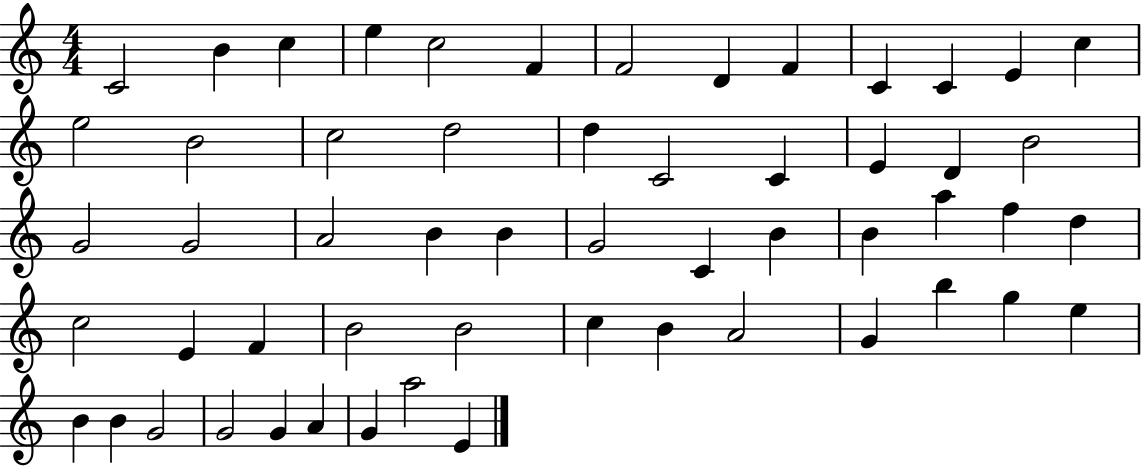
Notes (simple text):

C4/h B4/q C5/q E5/q C5/h F4/q F4/h D4/q F4/q C4/q C4/q E4/q C5/q E5/h B4/h C5/h D5/h D5/q C4/h C4/q E4/q D4/q B4/h G4/h G4/h A4/h B4/q B4/q G4/h C4/q B4/q B4/q A5/q F5/q D5/q C5/h E4/q F4/q B4/h B4/h C5/q B4/q A4/h G4/q B5/q G5/q E5/q B4/q B4/q G4/h G4/h G4/q A4/q G4/q A5/h E4/q